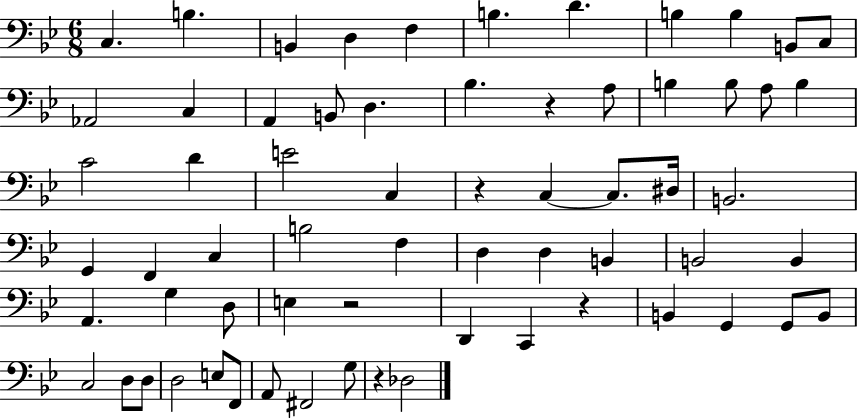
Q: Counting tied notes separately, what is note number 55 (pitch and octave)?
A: E3